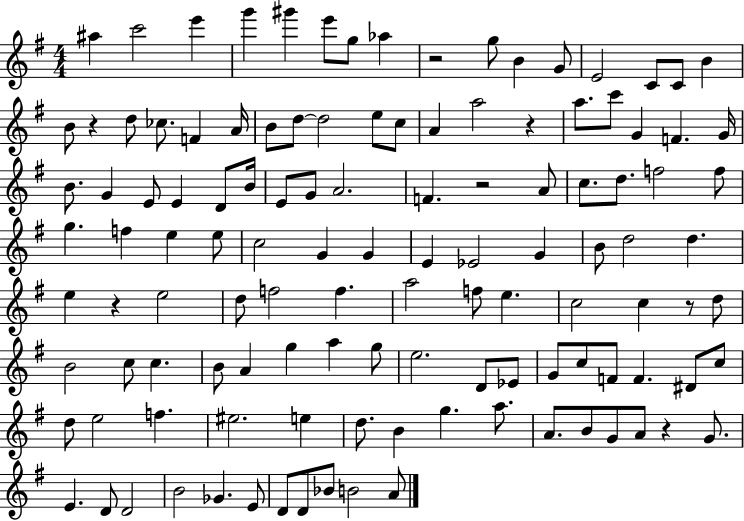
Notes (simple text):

A#5/q C6/h E6/q G6/q G#6/q E6/e G5/e Ab5/q R/h G5/e B4/q G4/e E4/h C4/e C4/e B4/q B4/e R/q D5/e Cb5/e. F4/q A4/s B4/e D5/e D5/h E5/e C5/e A4/q A5/h R/q A5/e. C6/e G4/q F4/q. G4/s B4/e. G4/q E4/e E4/q D4/e B4/s E4/e G4/e A4/h. F4/q. R/h A4/e C5/e. D5/e. F5/h F5/e G5/q. F5/q E5/q E5/e C5/h G4/q G4/q E4/q Eb4/h G4/q B4/e D5/h D5/q. E5/q R/q E5/h D5/e F5/h F5/q. A5/h F5/e E5/q. C5/h C5/q R/e D5/e B4/h C5/e C5/q. B4/e A4/q G5/q A5/q G5/e E5/h. D4/e Eb4/e G4/e C5/e F4/e F4/q. D#4/e C5/e D5/e E5/h F5/q. E#5/h. E5/q D5/e. B4/q G5/q. A5/e. A4/e. B4/e G4/e A4/e R/q G4/e. E4/q. D4/e D4/h B4/h Gb4/q. E4/e D4/e D4/e Bb4/e B4/h A4/e